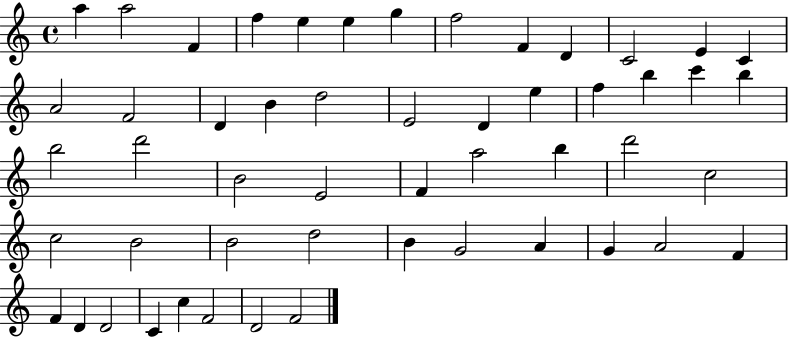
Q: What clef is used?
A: treble